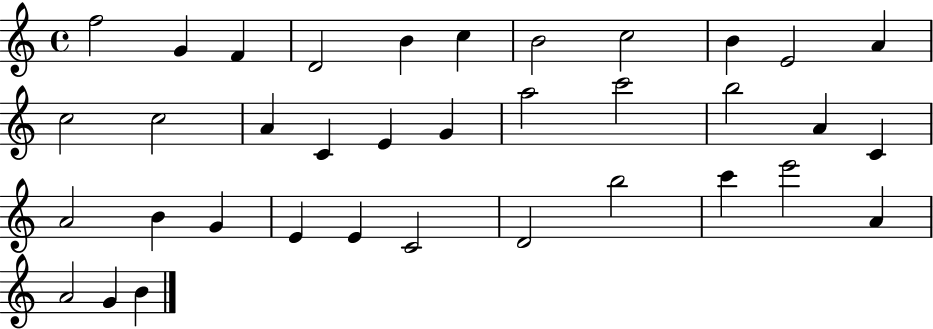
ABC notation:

X:1
T:
M:C
L:1/8
K:C
f4 G2 F2 | D4 B2 c2 | B4 c4 | B2 E4 A2 |
c4 c4 | A2 C2 E2 G2 | a4 c'4 | b4 A2 C2 |
A4 B2 G2 | E2 E2 C4 | D4 b4 | c'2 e'4 A2 |
A4 G2 B2 |]